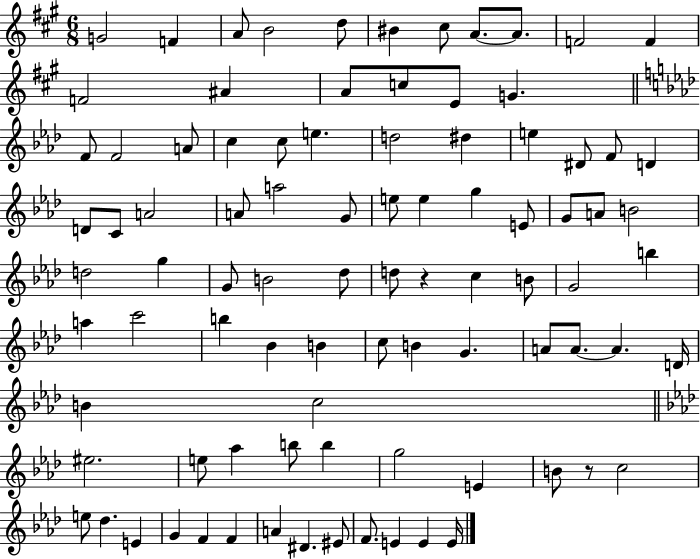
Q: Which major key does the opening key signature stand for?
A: A major